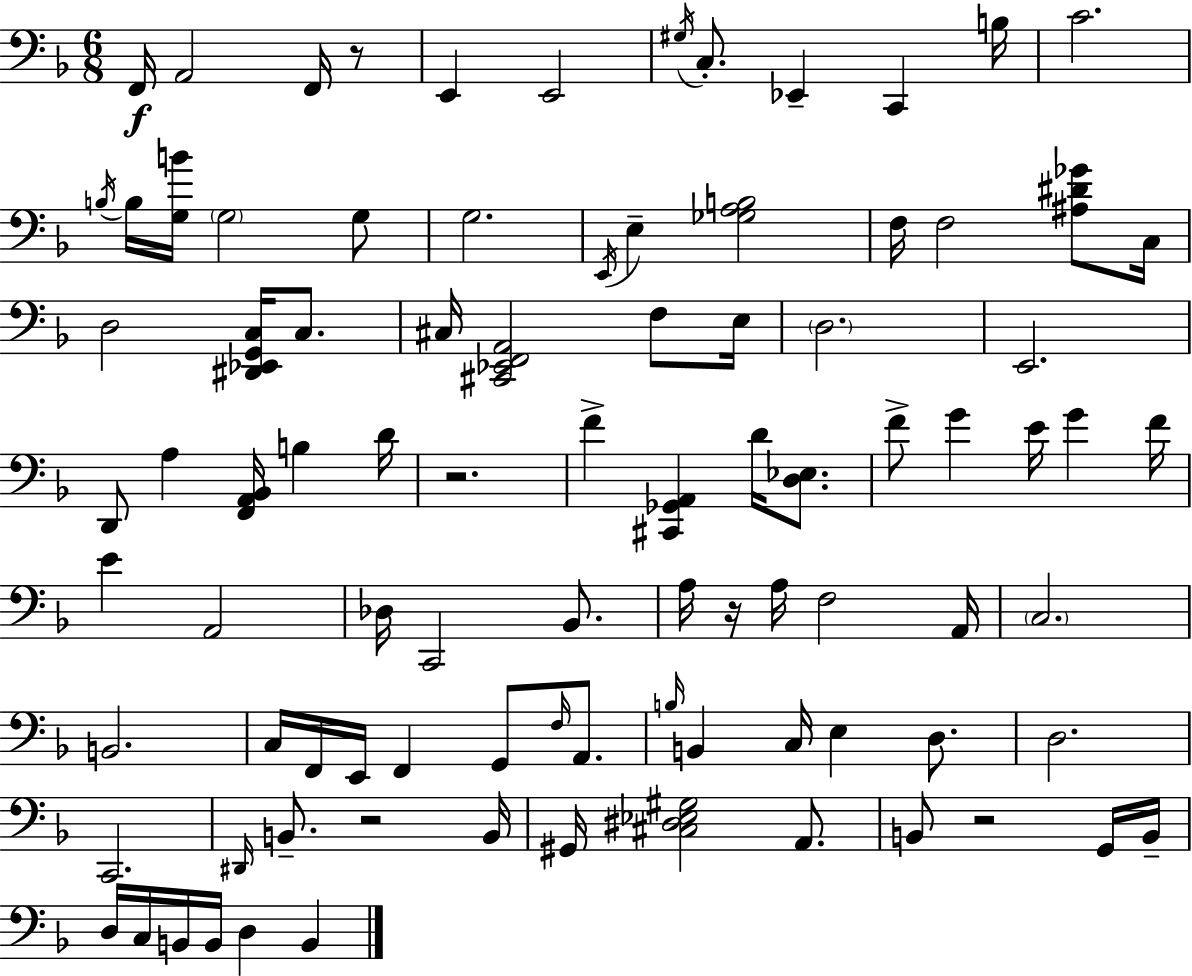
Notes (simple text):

F2/s A2/h F2/s R/e E2/q E2/h {G#3/s} C3/e. Eb2/q C2/q B3/s C4/h. {B3/s} B3/s [G3,B4]/s G3/h G3/e G3/h. {E2/s} E3/q [Gb3,A3,B3]/h F3/s F3/h [A#3,D#4,Gb4]/e C3/s D3/h [D#2,Eb2,G2,C3]/s C3/e. C#3/s [C#2,Eb2,F2,A2]/h F3/e E3/s D3/h. E2/h. D2/e A3/q [F2,A2,Bb2]/s B3/q D4/s R/h. F4/q [C#2,Gb2,A2]/q D4/s [D3,Eb3]/e. F4/e G4/q E4/s G4/q F4/s E4/q A2/h Db3/s C2/h Bb2/e. A3/s R/s A3/s F3/h A2/s C3/h. B2/h. C3/s F2/s E2/s F2/q G2/e {F3/s} A2/e. {B3/s} B2/q C3/s E3/q D3/e. D3/h. C2/h. {D#2/s} B2/e. R/h B2/s G#2/s [C#3,D#3,Eb3,G#3]/h A2/e. B2/e R/h G2/s B2/s D3/s C3/s B2/s B2/s D3/q B2/q